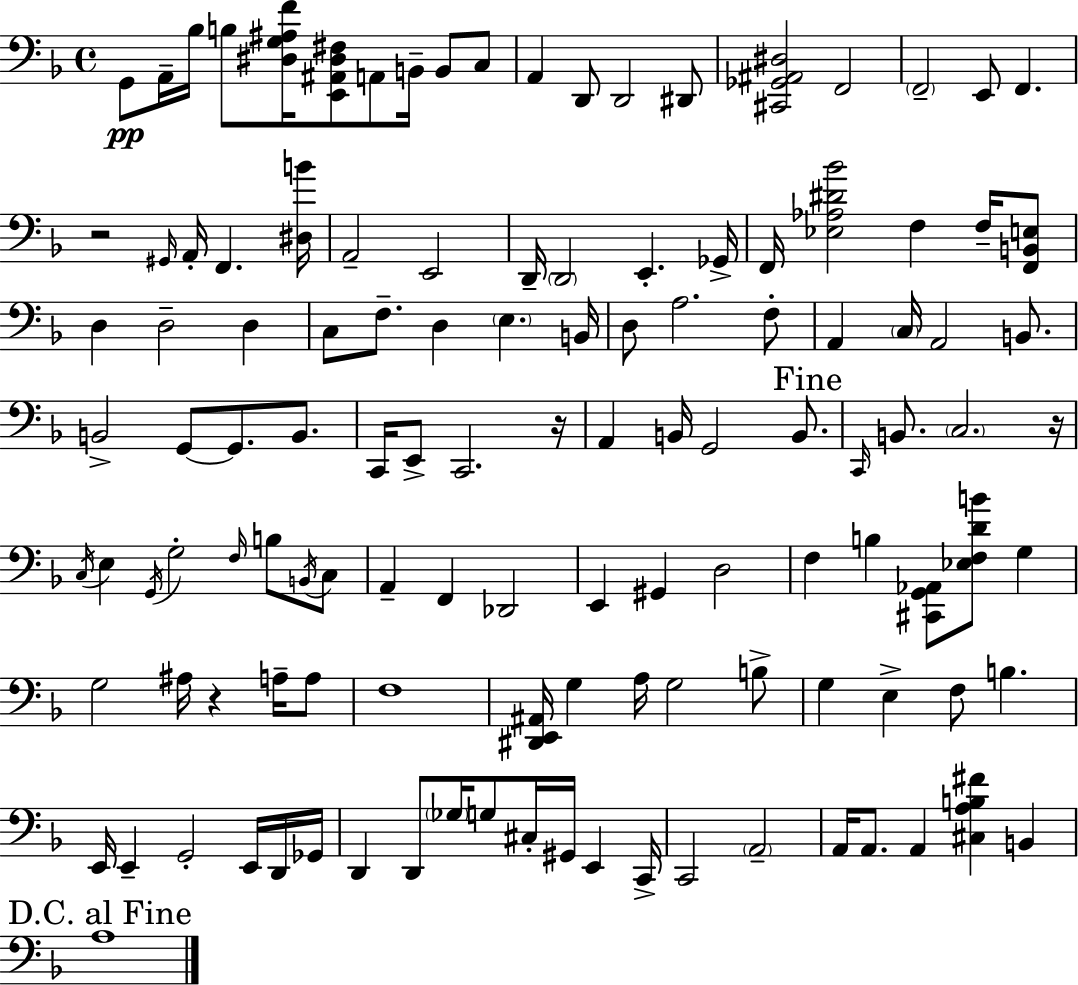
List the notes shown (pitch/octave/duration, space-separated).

G2/e A2/s Bb3/s B3/e [D#3,G3,A#3,F4]/s [E2,A#2,D#3,F#3]/e A2/e B2/s B2/e C3/e A2/q D2/e D2/h D#2/e [C#2,Gb2,A#2,D#3]/h F2/h F2/h E2/e F2/q. R/h {G#2/s} A2/s F2/q. [D#3,B4]/s A2/h E2/h D2/s D2/h E2/q. Gb2/s F2/s [Eb3,Ab3,D#4,Bb4]/h F3/q F3/s [F2,B2,E3]/e D3/q D3/h D3/q C3/e F3/e. D3/q E3/q. B2/s D3/e A3/h. F3/e A2/q C3/s A2/h B2/e. B2/h G2/e G2/e. B2/e. C2/s E2/e C2/h. R/s A2/q B2/s G2/h B2/e. {C2/s} B2/e. C3/h. R/s {C3/s} E3/q {G2/s} G3/h {F3/s} B3/e {B2/s} C3/e A2/q F2/q Db2/h E2/q G#2/q D3/h F3/q B3/q [C#2,G2,Ab2]/e [Eb3,F3,D4,B4]/e G3/q G3/h A#3/s R/q A3/s A3/e F3/w [D#2,E2,A#2]/s G3/q A3/s G3/h B3/e G3/q E3/q F3/e B3/q. E2/s E2/q G2/h E2/s D2/s Gb2/s D2/q D2/e Gb3/s G3/e C#3/s G#2/s E2/q C2/s C2/h A2/h A2/s A2/e. A2/q [C#3,A3,B3,F#4]/q B2/q A3/w